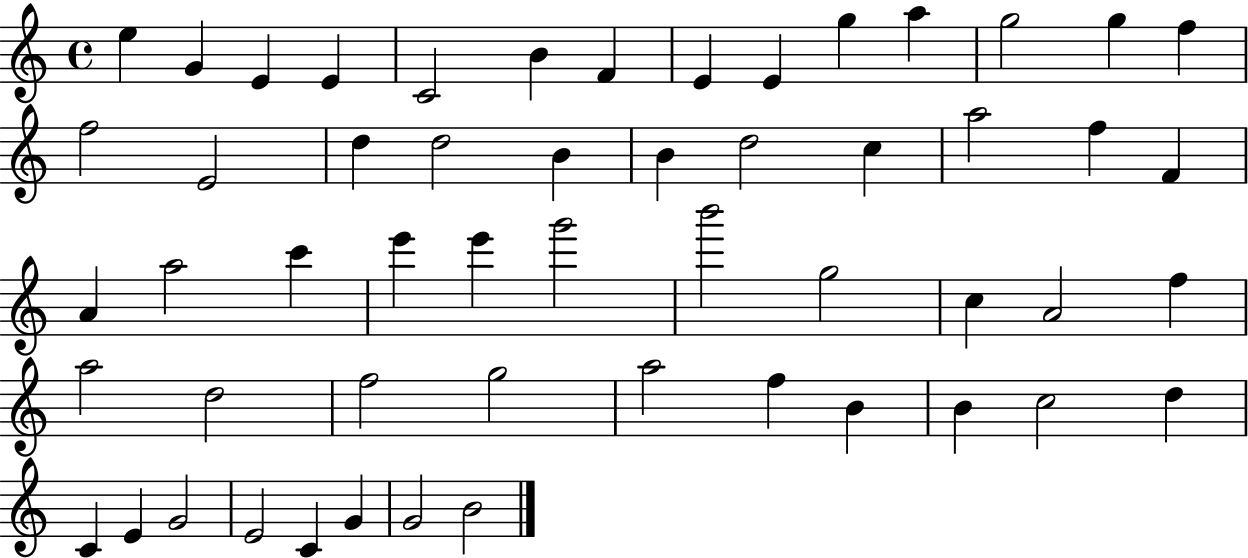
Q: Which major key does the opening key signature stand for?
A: C major